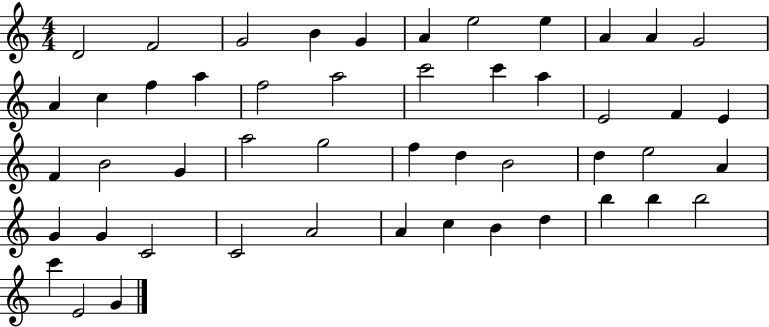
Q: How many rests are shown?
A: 0